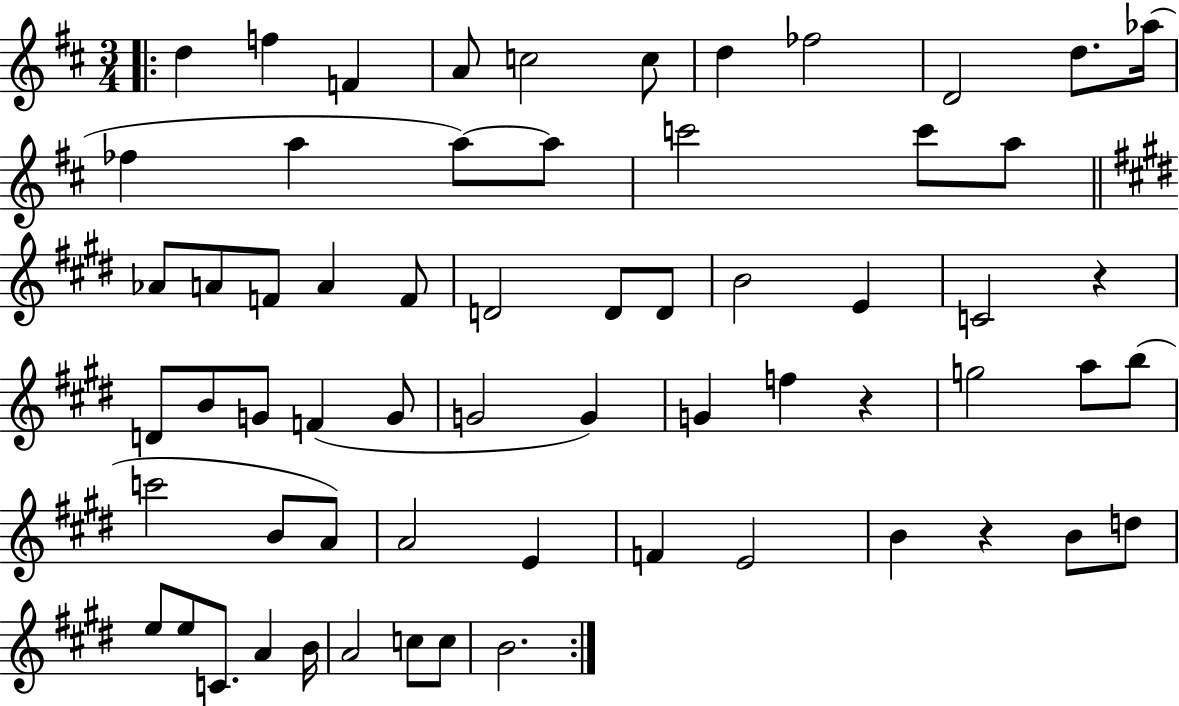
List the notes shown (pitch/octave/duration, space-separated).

D5/q F5/q F4/q A4/e C5/h C5/e D5/q Fb5/h D4/h D5/e. Ab5/s Fb5/q A5/q A5/e A5/e C6/h C6/e A5/e Ab4/e A4/e F4/e A4/q F4/e D4/h D4/e D4/e B4/h E4/q C4/h R/q D4/e B4/e G4/e F4/q G4/e G4/h G4/q G4/q F5/q R/q G5/h A5/e B5/e C6/h B4/e A4/e A4/h E4/q F4/q E4/h B4/q R/q B4/e D5/e E5/e E5/e C4/e. A4/q B4/s A4/h C5/e C5/e B4/h.